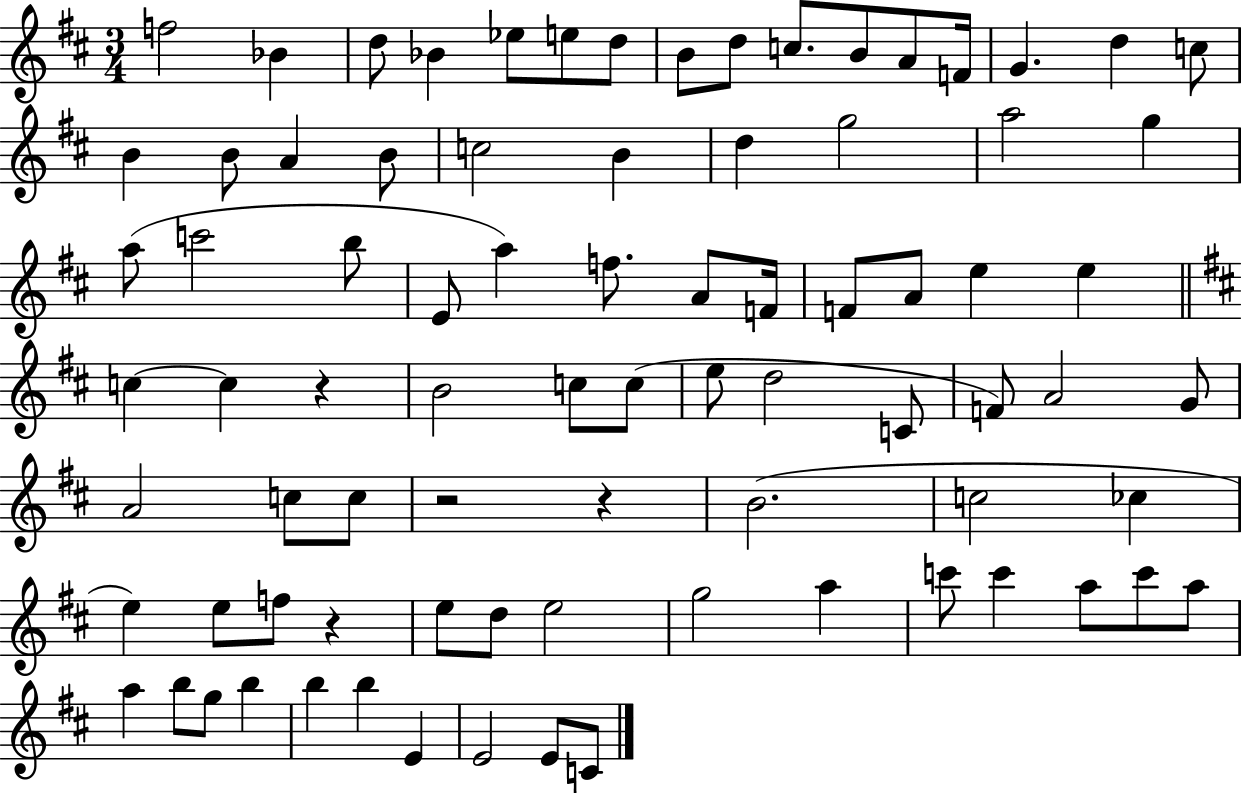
F5/h Bb4/q D5/e Bb4/q Eb5/e E5/e D5/e B4/e D5/e C5/e. B4/e A4/e F4/s G4/q. D5/q C5/e B4/q B4/e A4/q B4/e C5/h B4/q D5/q G5/h A5/h G5/q A5/e C6/h B5/e E4/e A5/q F5/e. A4/e F4/s F4/e A4/e E5/q E5/q C5/q C5/q R/q B4/h C5/e C5/e E5/e D5/h C4/e F4/e A4/h G4/e A4/h C5/e C5/e R/h R/q B4/h. C5/h Cb5/q E5/q E5/e F5/e R/q E5/e D5/e E5/h G5/h A5/q C6/e C6/q A5/e C6/e A5/e A5/q B5/e G5/e B5/q B5/q B5/q E4/q E4/h E4/e C4/e